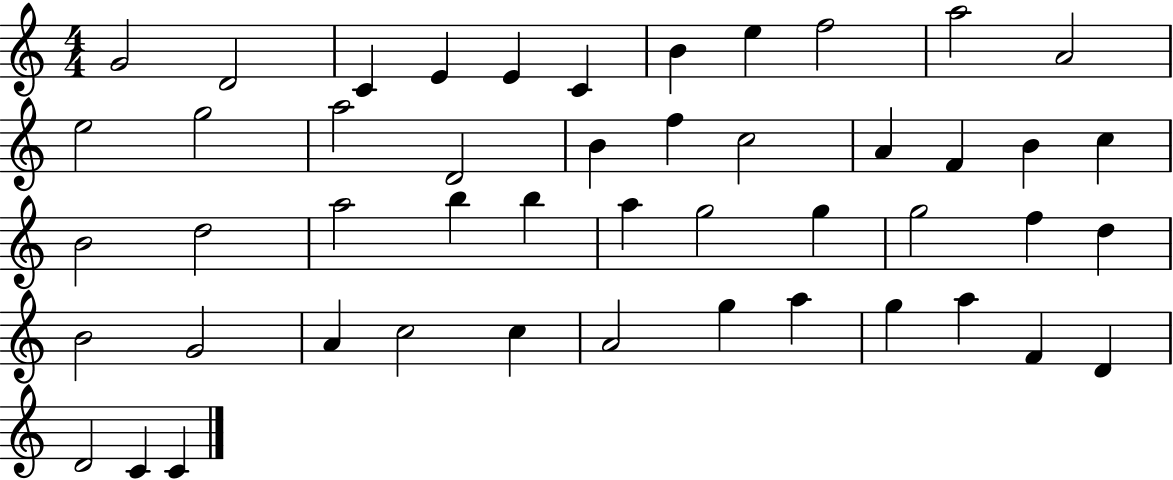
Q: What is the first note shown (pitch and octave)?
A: G4